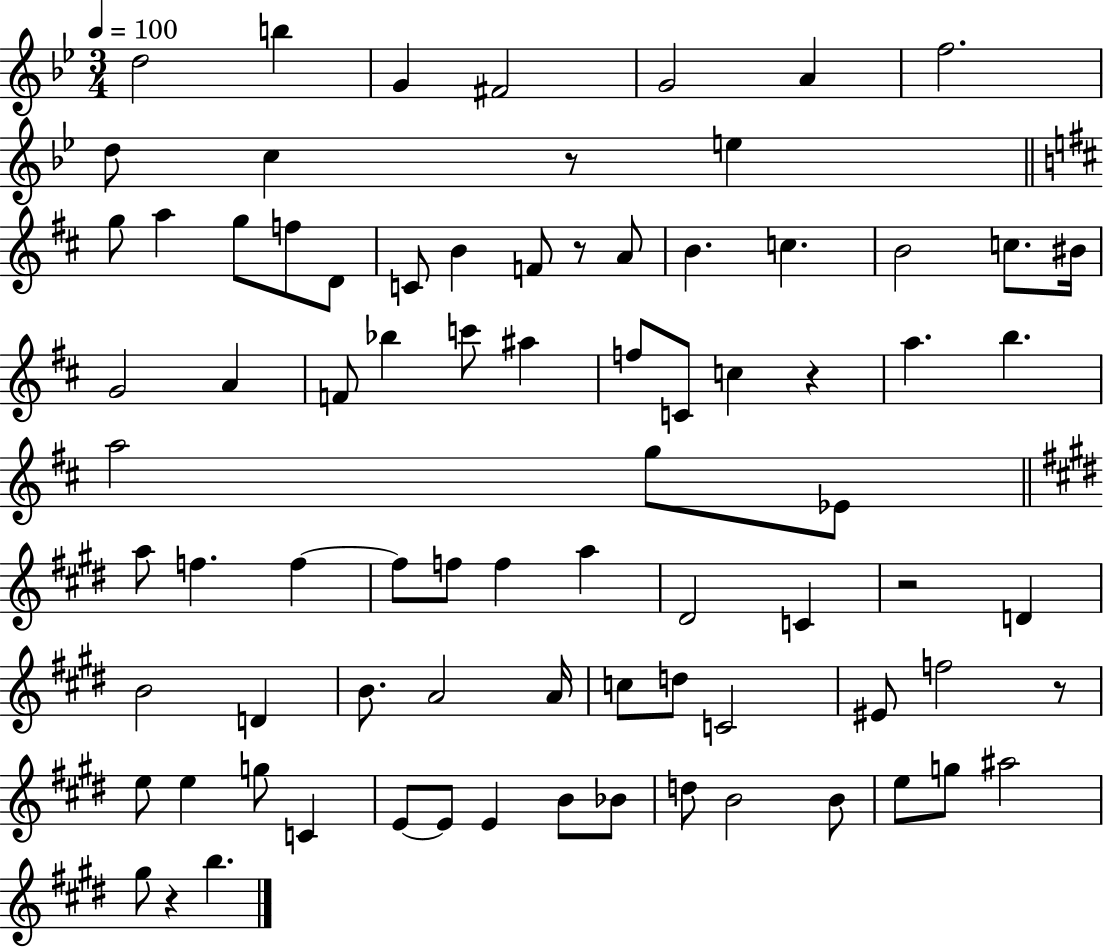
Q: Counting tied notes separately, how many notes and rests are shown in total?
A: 81